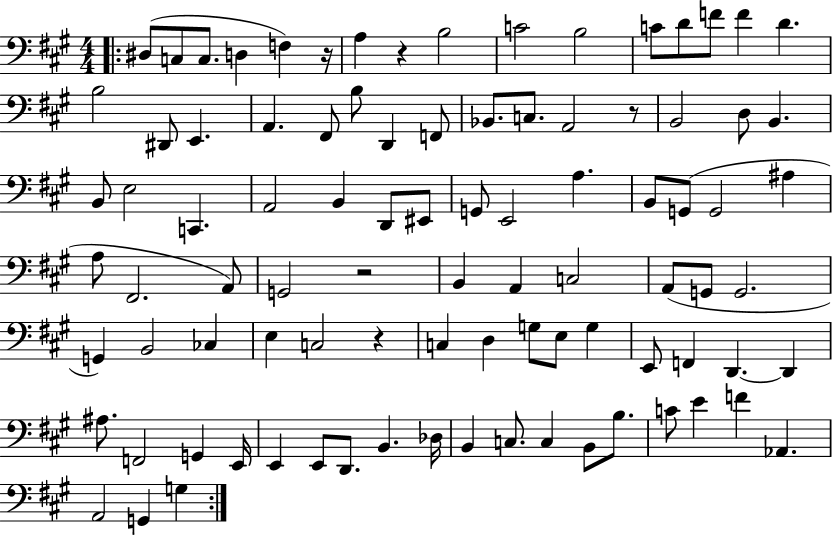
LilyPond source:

{
  \clef bass
  \numericTimeSignature
  \time 4/4
  \key a \major
  \repeat volta 2 { \bar ".|:" dis8( c8 c8. d4 f4) r16 | a4 r4 b2 | c'2 b2 | c'8 d'8 f'8 f'4 d'4. | \break b2 dis,8 e,4. | a,4. fis,8 b8 d,4 f,8 | bes,8. c8. a,2 r8 | b,2 d8 b,4. | \break b,8 e2 c,4. | a,2 b,4 d,8 eis,8 | g,8 e,2 a4. | b,8 g,8( g,2 ais4 | \break a8 fis,2. a,8) | g,2 r2 | b,4 a,4 c2 | a,8( g,8 g,2. | \break g,4) b,2 ces4 | e4 c2 r4 | c4 d4 g8 e8 g4 | e,8 f,4 d,4.~ d,4 | \break ais8. f,2 g,4 e,16 | e,4 e,8 d,8. b,4. des16 | b,4 c8. c4 b,8 b8. | c'8 e'4 f'4 aes,4. | \break a,2 g,4 g4 | }
}